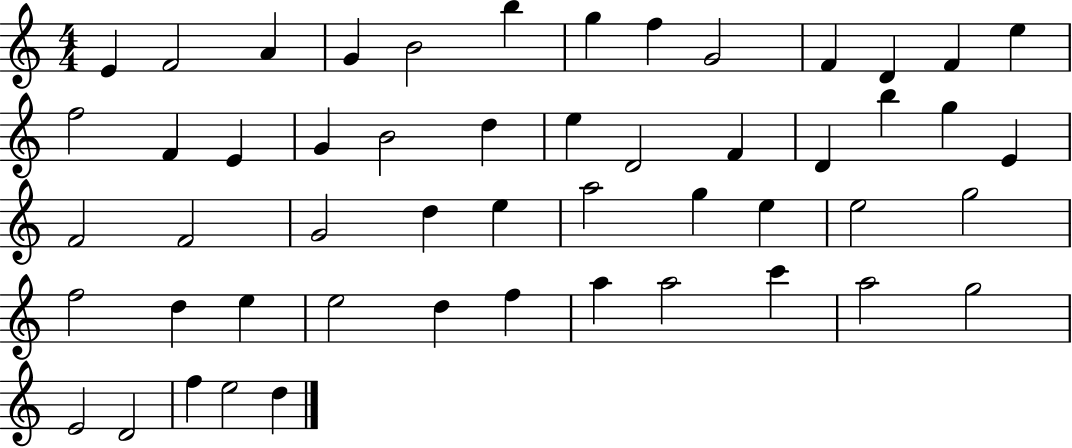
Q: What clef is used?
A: treble